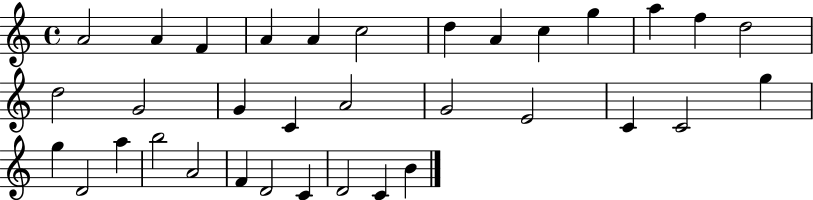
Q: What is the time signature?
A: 4/4